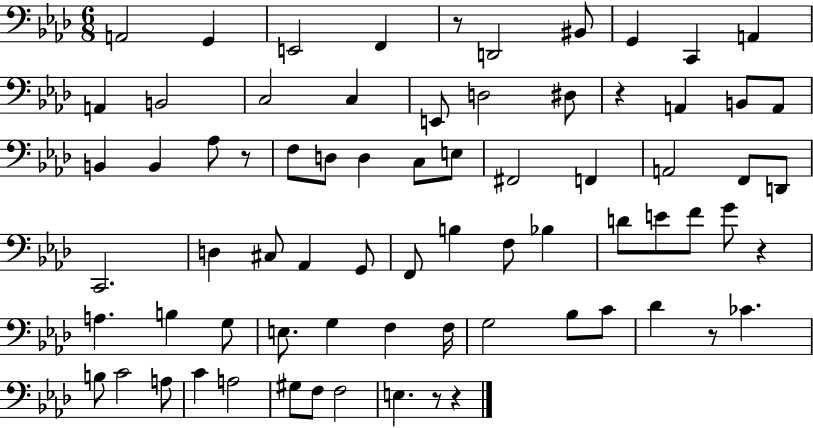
{
  \clef bass
  \numericTimeSignature
  \time 6/8
  \key aes \major
  a,2 g,4 | e,2 f,4 | r8 d,2 bis,8 | g,4 c,4 a,4 | \break a,4 b,2 | c2 c4 | e,8 d2 dis8 | r4 a,4 b,8 a,8 | \break b,4 b,4 aes8 r8 | f8 d8 d4 c8 e8 | fis,2 f,4 | a,2 f,8 d,8 | \break c,2. | d4 cis8 aes,4 g,8 | f,8 b4 f8 bes4 | d'8 e'8 f'8 g'8 r4 | \break a4. b4 g8 | e8. g4 f4 f16 | g2 bes8 c'8 | des'4 r8 ces'4. | \break b8 c'2 a8 | c'4 a2 | gis8 f8 f2 | e4. r8 r4 | \break \bar "|."
}